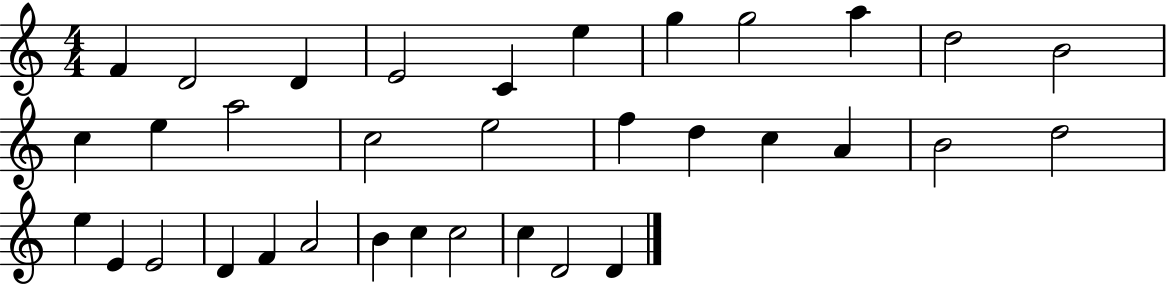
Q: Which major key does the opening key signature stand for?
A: C major